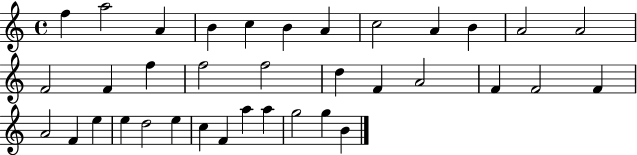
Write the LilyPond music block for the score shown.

{
  \clef treble
  \time 4/4
  \defaultTimeSignature
  \key c \major
  f''4 a''2 a'4 | b'4 c''4 b'4 a'4 | c''2 a'4 b'4 | a'2 a'2 | \break f'2 f'4 f''4 | f''2 f''2 | d''4 f'4 a'2 | f'4 f'2 f'4 | \break a'2 f'4 e''4 | e''4 d''2 e''4 | c''4 f'4 a''4 a''4 | g''2 g''4 b'4 | \break \bar "|."
}